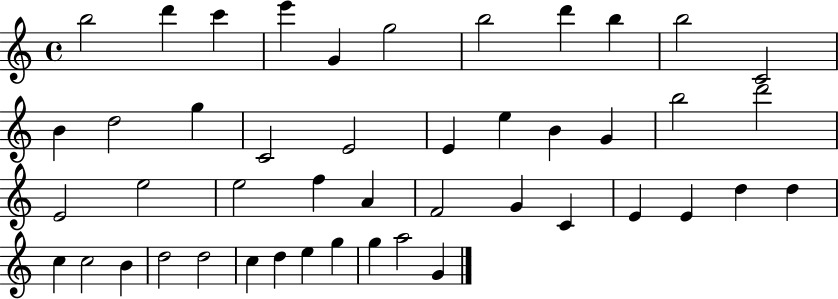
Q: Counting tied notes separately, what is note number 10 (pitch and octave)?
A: B5